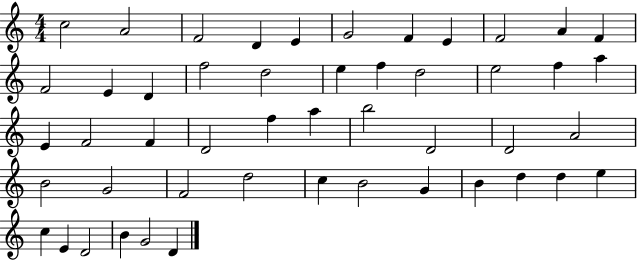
{
  \clef treble
  \numericTimeSignature
  \time 4/4
  \key c \major
  c''2 a'2 | f'2 d'4 e'4 | g'2 f'4 e'4 | f'2 a'4 f'4 | \break f'2 e'4 d'4 | f''2 d''2 | e''4 f''4 d''2 | e''2 f''4 a''4 | \break e'4 f'2 f'4 | d'2 f''4 a''4 | b''2 d'2 | d'2 a'2 | \break b'2 g'2 | f'2 d''2 | c''4 b'2 g'4 | b'4 d''4 d''4 e''4 | \break c''4 e'4 d'2 | b'4 g'2 d'4 | \bar "|."
}